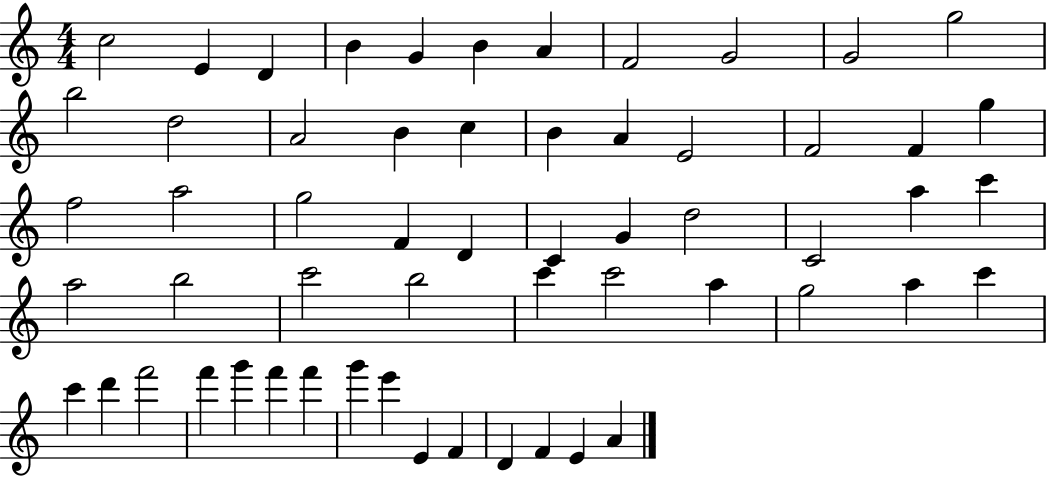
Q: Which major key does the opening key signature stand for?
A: C major